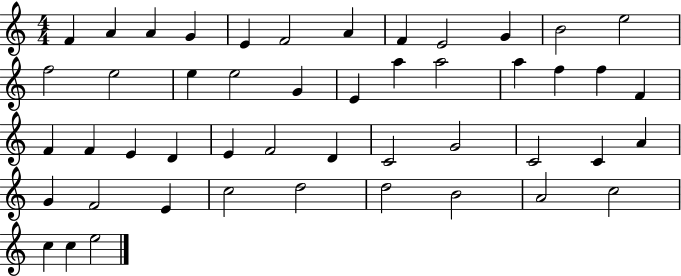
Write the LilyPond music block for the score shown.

{
  \clef treble
  \numericTimeSignature
  \time 4/4
  \key c \major
  f'4 a'4 a'4 g'4 | e'4 f'2 a'4 | f'4 e'2 g'4 | b'2 e''2 | \break f''2 e''2 | e''4 e''2 g'4 | e'4 a''4 a''2 | a''4 f''4 f''4 f'4 | \break f'4 f'4 e'4 d'4 | e'4 f'2 d'4 | c'2 g'2 | c'2 c'4 a'4 | \break g'4 f'2 e'4 | c''2 d''2 | d''2 b'2 | a'2 c''2 | \break c''4 c''4 e''2 | \bar "|."
}